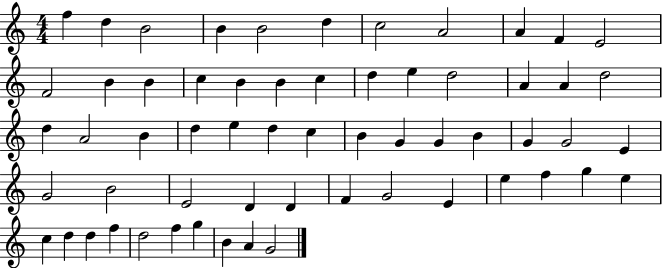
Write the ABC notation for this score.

X:1
T:
M:4/4
L:1/8
K:C
f2 d2 B4 | B2 B4 d2 | c4 A4 | A2 F2 E4 |
F4 B2 B2 | c2 B2 B2 c2 | d2 e2 d4 | A2 A2 d4 |
d2 A4 B2 | d2 e2 d2 c2 | B2 G2 G2 B2 | G2 G4 E2 |
G4 B4 | E4 D2 D2 | F2 G4 E2 | e2 f2 g2 e2 |
c2 d2 d2 f2 | d4 f2 g2 | B2 A2 G4 |]